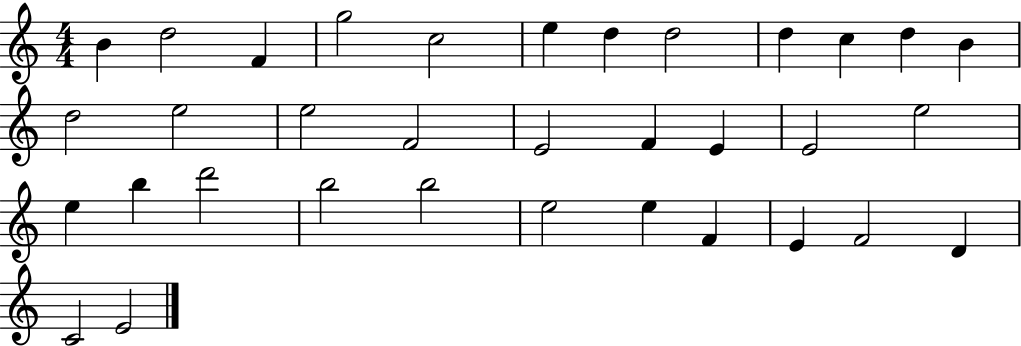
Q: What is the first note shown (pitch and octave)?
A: B4